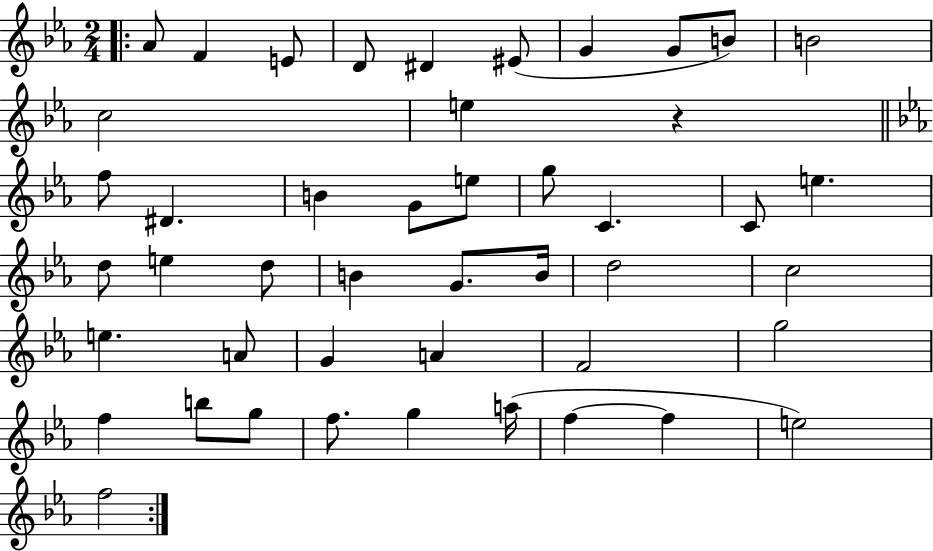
{
  \clef treble
  \numericTimeSignature
  \time 2/4
  \key ees \major
  \repeat volta 2 { \bar ".|:" aes'8 f'4 e'8 | d'8 dis'4 eis'8( | g'4 g'8 b'8) | b'2 | \break c''2 | e''4 r4 | \bar "||" \break \key ees \major f''8 dis'4. | b'4 g'8 e''8 | g''8 c'4. | c'8 e''4. | \break d''8 e''4 d''8 | b'4 g'8. b'16 | d''2 | c''2 | \break e''4. a'8 | g'4 a'4 | f'2 | g''2 | \break f''4 b''8 g''8 | f''8. g''4 a''16( | f''4~ f''4 | e''2) | \break f''2 | }
}